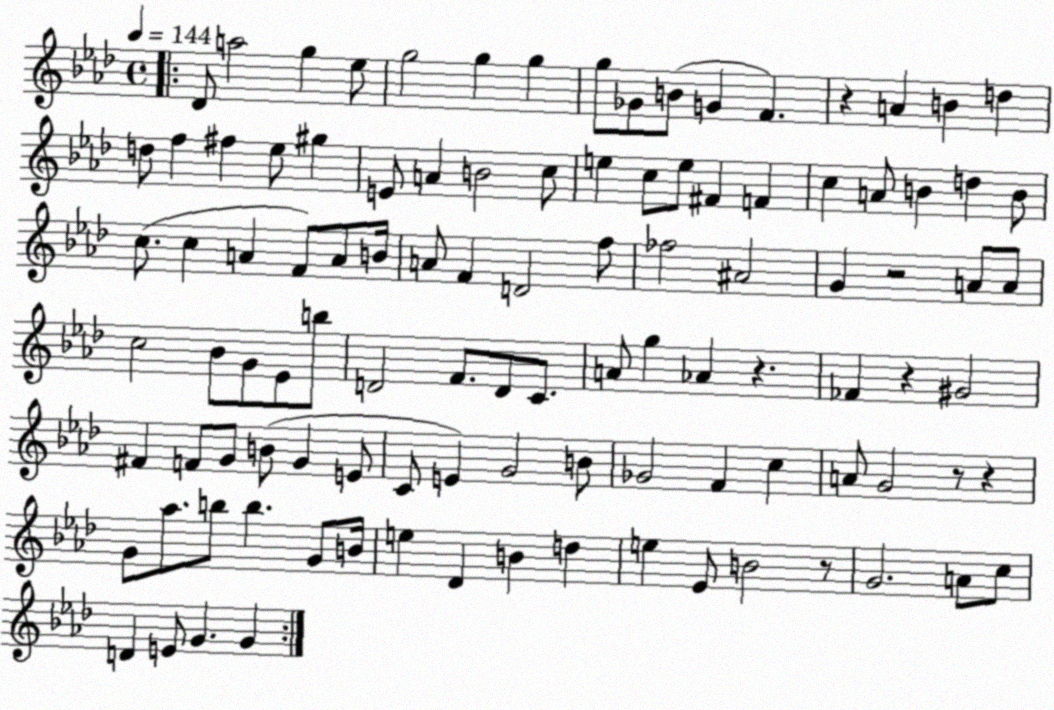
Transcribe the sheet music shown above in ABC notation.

X:1
T:
M:C
L:1/8
Q:1/4=144
K:Ab
|: D =a4 g2 e | g4 g2 g2 | g _G (=B =G2 F3) | z2 =A2 =B2 =d2 |
=d f2 ^f2 e ^g2 | =E =A2 =B4 c | =e2 c =e ^F2 =F2 | c2 =A =B2 =d2 =B |
(c3/2 c2 =A2 F) =A =B/2 | =A F2 =D4 f | _f4 ^A4 | G2 z4 =A =A |
c4 B G E =b | =D4 F3/2 =D C3/2 | =A g2 _A2 z3 | _F2 z2 ^G4 |
^F2 =F G (=B G2 =E | C =E2) G4 =B | _G4 F2 c2 | =A G4 z z2 |
G a3/2 =b =b3 G =B/2 | =e2 D2 =B2 =d2 | =e2 _E =B4 z | G6 =A c |
=D2 =E G3 G2 :|